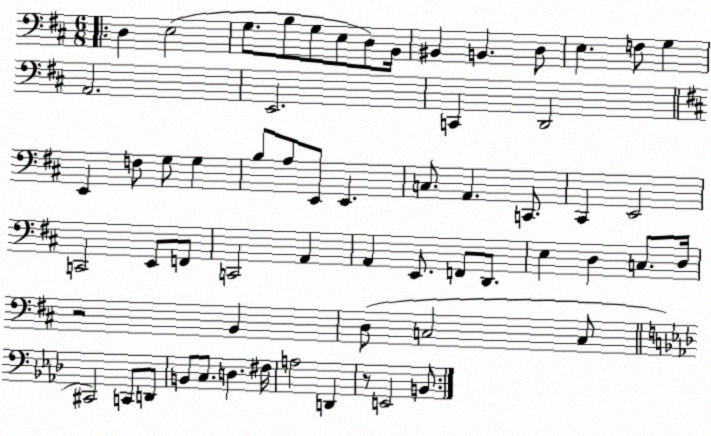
X:1
T:
M:6/8
L:1/8
K:D clef=bass
|: D,2 (E,4 | G,3/2 B, G, E, D,) B,,/2 | ^B,,2 =B,,3 D, | E,3 =F, G,2 |
A,,6 | E,,6 | =C,,2 D,,4 ||
K:D clef=bass
E,,2 =F, G, G,2 | B, A, E,, E,,3 | =C,3/2 A,,3 =C,,3/2 | C,,2 E,,4 |
=C,,4 E,, =F,, | =C,,4 A,,2 | A,,2 E,,3/2 =F,, D,,3/2 | E,2 D,2 =C,3/2 D,/2 |
z4 B,,2 | (D, =C,4 =C, ||
K:Ab clef=bass
^C,,4) =C,, =D,, | =B,, C,3/2 =D,3 ^F,/2 | =A,4 =D,,2 | z =E,,4 =B,, :|